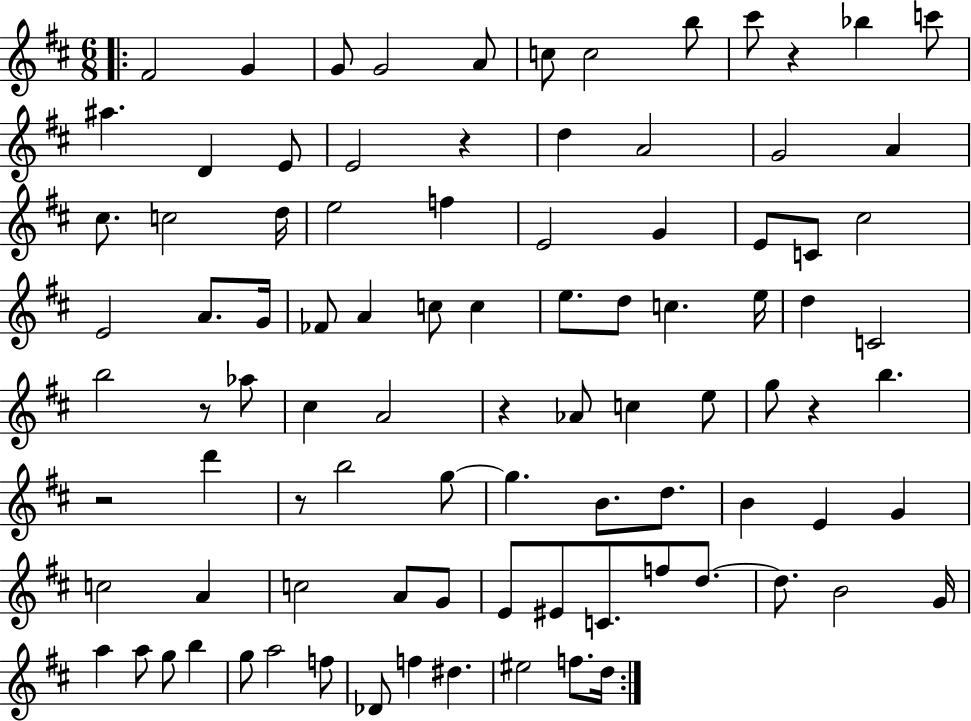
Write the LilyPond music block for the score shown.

{
  \clef treble
  \numericTimeSignature
  \time 6/8
  \key d \major
  \repeat volta 2 { \bar ".|:" fis'2 g'4 | g'8 g'2 a'8 | c''8 c''2 b''8 | cis'''8 r4 bes''4 c'''8 | \break ais''4. d'4 e'8 | e'2 r4 | d''4 a'2 | g'2 a'4 | \break cis''8. c''2 d''16 | e''2 f''4 | e'2 g'4 | e'8 c'8 cis''2 | \break e'2 a'8. g'16 | fes'8 a'4 c''8 c''4 | e''8. d''8 c''4. e''16 | d''4 c'2 | \break b''2 r8 aes''8 | cis''4 a'2 | r4 aes'8 c''4 e''8 | g''8 r4 b''4. | \break r2 d'''4 | r8 b''2 g''8~ | g''4. b'8. d''8. | b'4 e'4 g'4 | \break c''2 a'4 | c''2 a'8 g'8 | e'8 eis'8 c'8. f''8 d''8.~ | d''8. b'2 g'16 | \break a''4 a''8 g''8 b''4 | g''8 a''2 f''8 | des'8 f''4 dis''4. | eis''2 f''8. d''16 | \break }
}